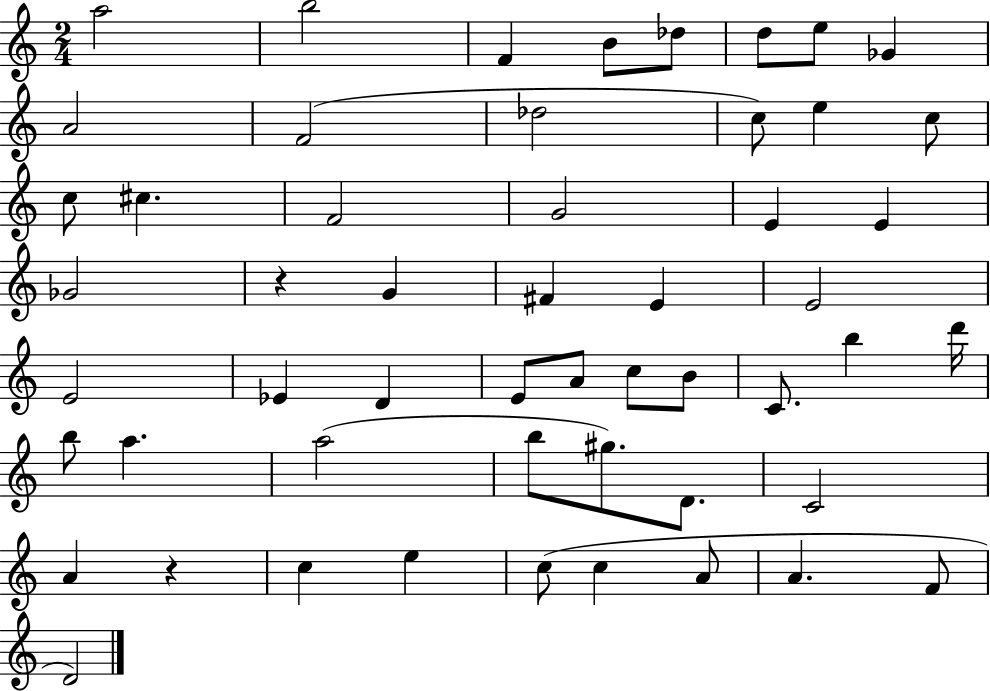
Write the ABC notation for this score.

X:1
T:
M:2/4
L:1/8
K:C
a4 | b4 | F2 B _d | d e _G2 |
A4 | (F4 | _d4 | c) e2 c |
c ^c3 | F4 | G4 | E2 E2 |
_G4 | z2 G2 | ^F2 E2 | E4 |
E4 | _E2 D2 | E A c B | C3/2 b2 d'/2 |
b a3 | (a4 | b ^g3/2) D3/2 | C4 |
A2 z2 | c2 e2 | (c c2 A | A3 F |
D4) |]